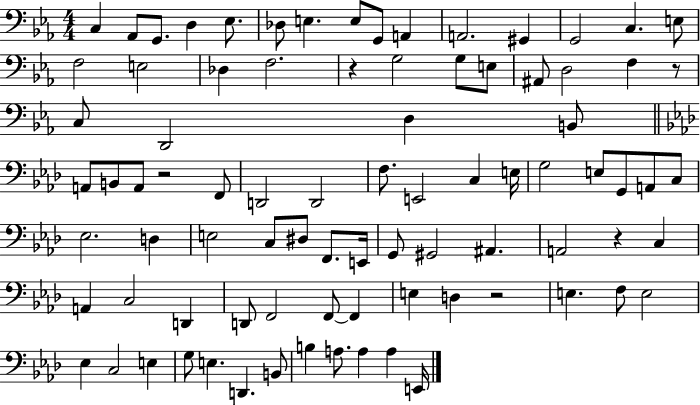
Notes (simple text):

C3/q Ab2/e G2/e. D3/q Eb3/e. Db3/e E3/q. E3/e G2/e A2/q A2/h. G#2/q G2/h C3/q. E3/e F3/h E3/h Db3/q F3/h. R/q G3/h G3/e E3/e A#2/e D3/h F3/q R/e C3/e D2/h D3/q B2/e A2/e B2/e A2/e R/h F2/e D2/h D2/h F3/e. E2/h C3/q E3/s G3/h E3/e G2/e A2/e C3/e Eb3/h. D3/q E3/h C3/e D#3/e F2/e. E2/s G2/e G#2/h A#2/q. A2/h R/q C3/q A2/q C3/h D2/q D2/e F2/h F2/e F2/q E3/q D3/q R/h E3/q. F3/e E3/h Eb3/q C3/h E3/q G3/e E3/q. D2/q. B2/e B3/q A3/e. A3/q A3/q E2/s